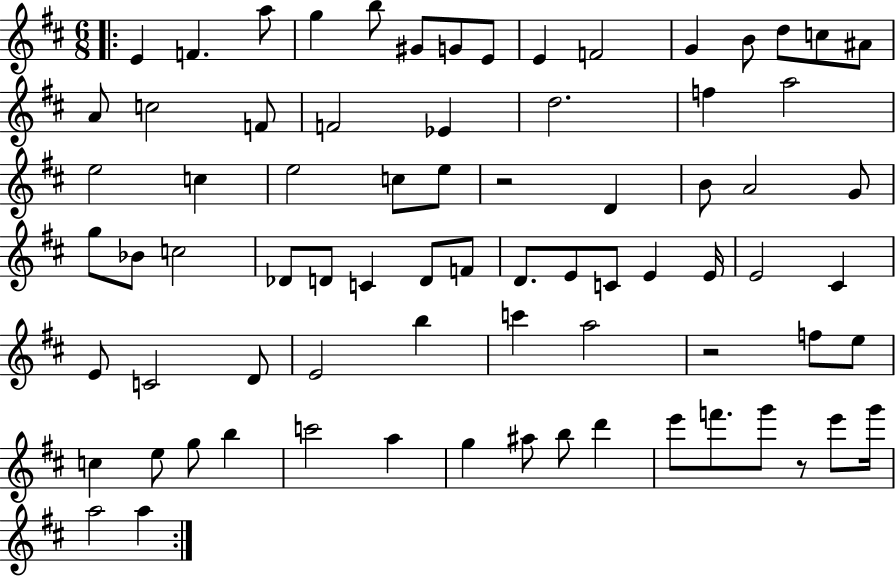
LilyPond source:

{
  \clef treble
  \numericTimeSignature
  \time 6/8
  \key d \major
  \repeat volta 2 { \bar ".|:" e'4 f'4. a''8 | g''4 b''8 gis'8 g'8 e'8 | e'4 f'2 | g'4 b'8 d''8 c''8 ais'8 | \break a'8 c''2 f'8 | f'2 ees'4 | d''2. | f''4 a''2 | \break e''2 c''4 | e''2 c''8 e''8 | r2 d'4 | b'8 a'2 g'8 | \break g''8 bes'8 c''2 | des'8 d'8 c'4 d'8 f'8 | d'8. e'8 c'8 e'4 e'16 | e'2 cis'4 | \break e'8 c'2 d'8 | e'2 b''4 | c'''4 a''2 | r2 f''8 e''8 | \break c''4 e''8 g''8 b''4 | c'''2 a''4 | g''4 ais''8 b''8 d'''4 | e'''8 f'''8. g'''8 r8 e'''8 g'''16 | \break a''2 a''4 | }
}